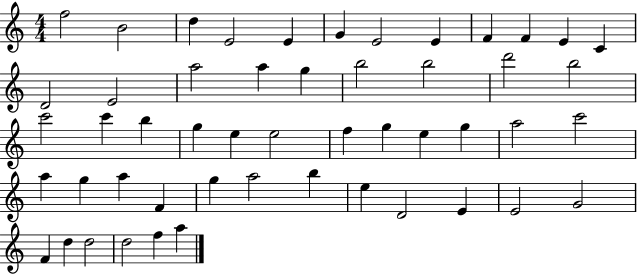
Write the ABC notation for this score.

X:1
T:
M:4/4
L:1/8
K:C
f4 B4 | d2 E4 E2 | G2 E4 E2 | F2 F2 E2 C2 |
D4 E4 | a4 a2 g2 | b4 b4 | d'4 b4 |
c'4 c'2 b2 | g2 e2 e4 | f2 g2 e2 g2 | a4 c'4 |
a2 g2 a2 F2 | g2 a4 b2 | e2 D4 E2 | E4 G4 |
F2 d2 d4 | d4 f2 a2 |]